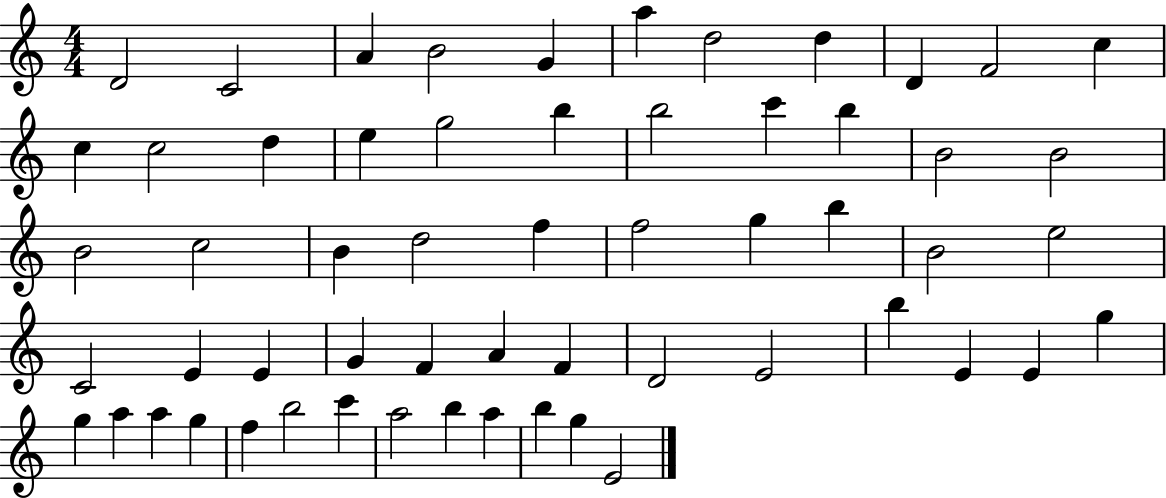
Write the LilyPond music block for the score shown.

{
  \clef treble
  \numericTimeSignature
  \time 4/4
  \key c \major
  d'2 c'2 | a'4 b'2 g'4 | a''4 d''2 d''4 | d'4 f'2 c''4 | \break c''4 c''2 d''4 | e''4 g''2 b''4 | b''2 c'''4 b''4 | b'2 b'2 | \break b'2 c''2 | b'4 d''2 f''4 | f''2 g''4 b''4 | b'2 e''2 | \break c'2 e'4 e'4 | g'4 f'4 a'4 f'4 | d'2 e'2 | b''4 e'4 e'4 g''4 | \break g''4 a''4 a''4 g''4 | f''4 b''2 c'''4 | a''2 b''4 a''4 | b''4 g''4 e'2 | \break \bar "|."
}